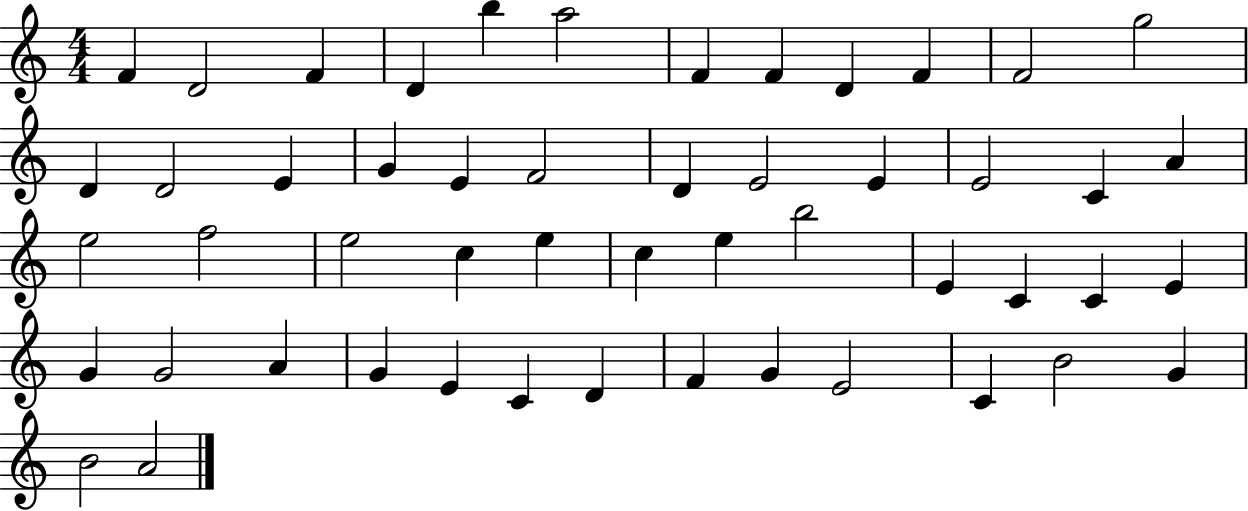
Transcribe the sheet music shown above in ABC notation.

X:1
T:
M:4/4
L:1/8
K:C
F2 D4 F2 | D2 b2 a4 | F2 F2 D2 F2 | F4 g4 |
D2 D4 E2 | G2 E2 F4 | D2 E4 E2 | E4 C2 A2 |
e4 f4 | e4 c2 e2 | c2 e2 b4 | E2 C2 C2 E2 |
G2 G4 A2 | G2 E2 C2 D2 | F2 G2 E4 | C2 B4 G2 |
B4 A4 |]